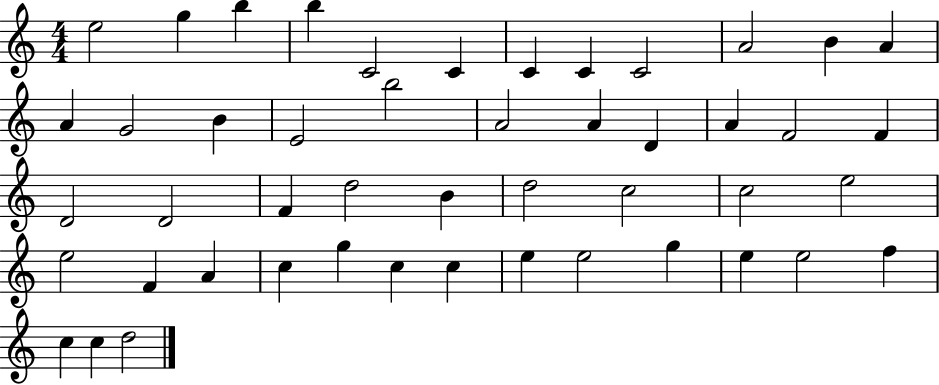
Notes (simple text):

E5/h G5/q B5/q B5/q C4/h C4/q C4/q C4/q C4/h A4/h B4/q A4/q A4/q G4/h B4/q E4/h B5/h A4/h A4/q D4/q A4/q F4/h F4/q D4/h D4/h F4/q D5/h B4/q D5/h C5/h C5/h E5/h E5/h F4/q A4/q C5/q G5/q C5/q C5/q E5/q E5/h G5/q E5/q E5/h F5/q C5/q C5/q D5/h